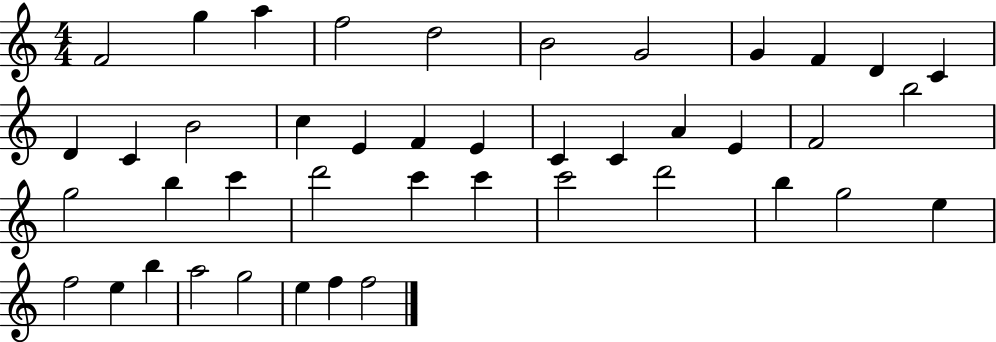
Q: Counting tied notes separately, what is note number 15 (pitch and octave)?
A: C5